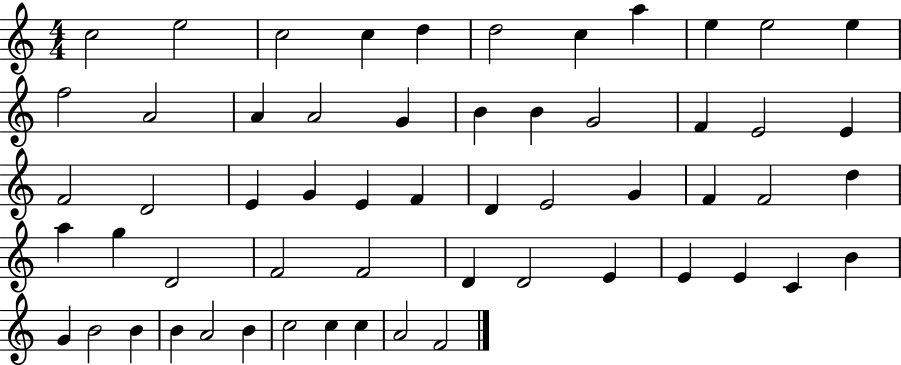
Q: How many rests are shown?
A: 0